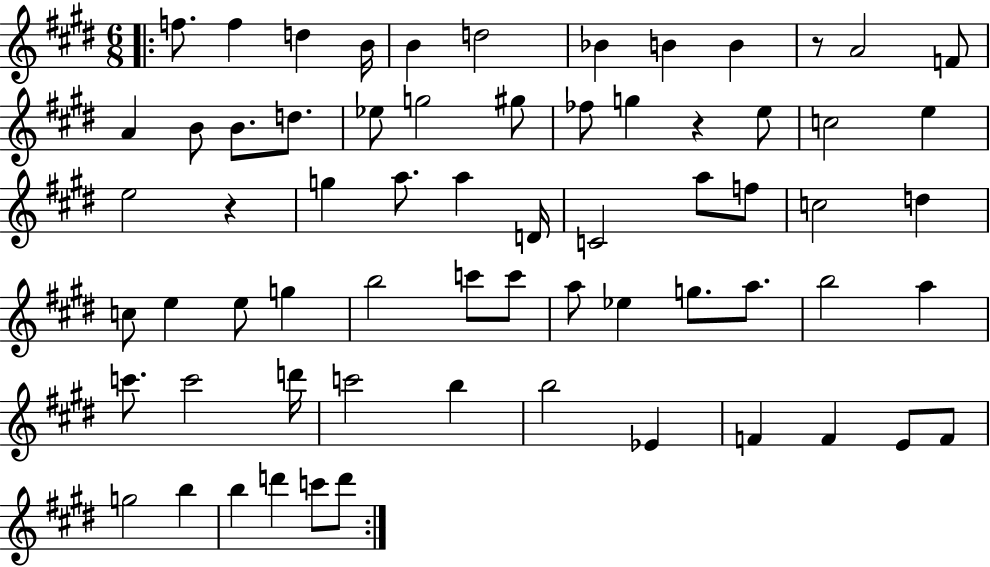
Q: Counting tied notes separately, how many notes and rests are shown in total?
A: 66